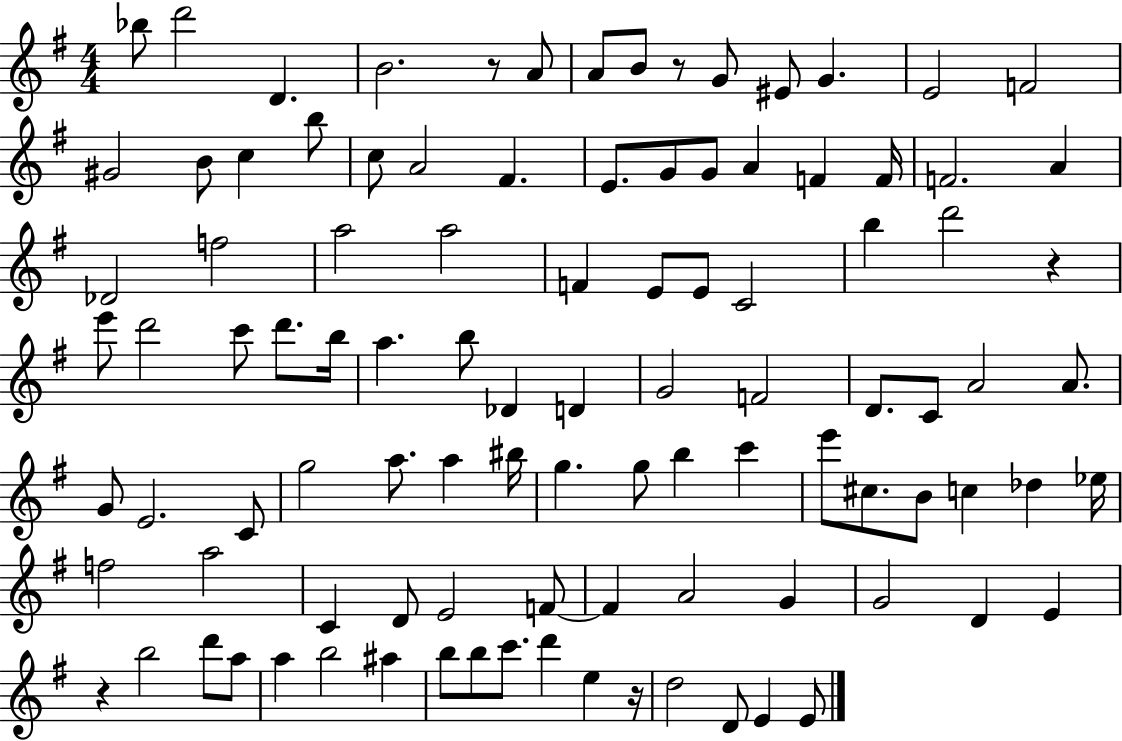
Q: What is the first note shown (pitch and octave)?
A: Bb5